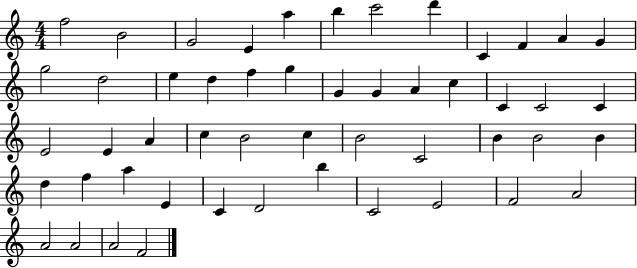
X:1
T:
M:4/4
L:1/8
K:C
f4 B4 | G4 E2 a2 | b2 c'4 d'2 | C2 F2 A2 G2 |
g4 d4 | e2 d2 f2 g2 | G2 G2 A2 c2 | C2 C4 C2 |
E4 E2 A2 | c2 B4 c2 | B4 C4 | B2 B4 B2 |
d2 f2 a2 E2 | C2 D4 b2 | C4 E4 | F4 A4 |
A4 A4 | A4 F4 |]